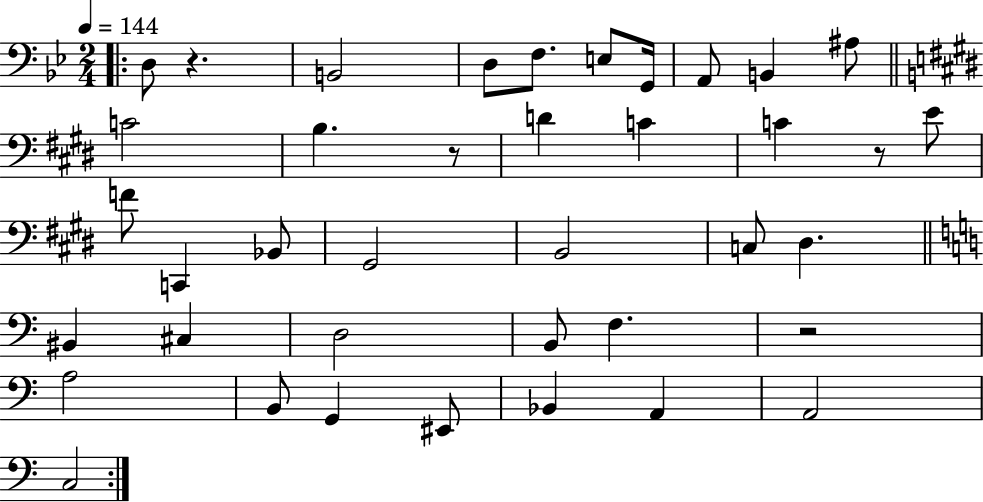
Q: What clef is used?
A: bass